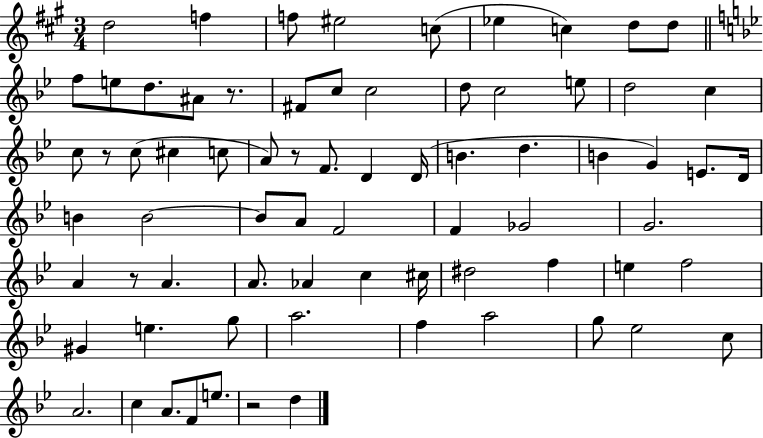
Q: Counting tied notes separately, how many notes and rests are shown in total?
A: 73